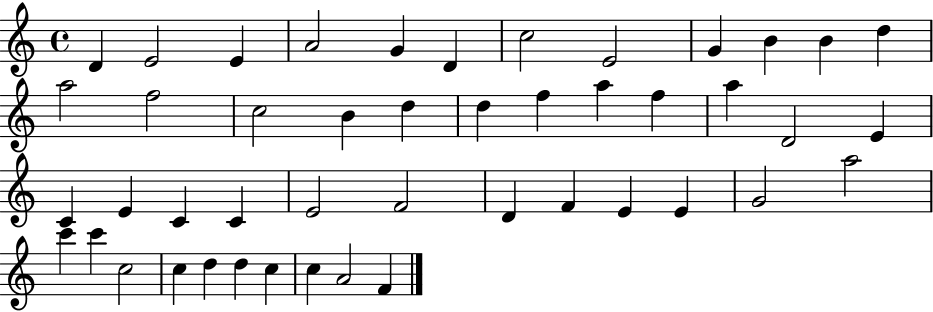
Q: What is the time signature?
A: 4/4